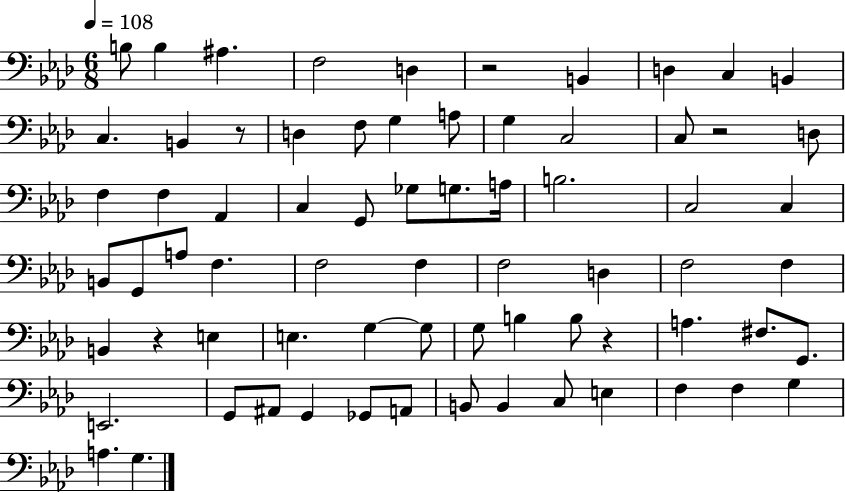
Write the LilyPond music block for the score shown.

{
  \clef bass
  \numericTimeSignature
  \time 6/8
  \key aes \major
  \tempo 4 = 108
  b8 b4 ais4. | f2 d4 | r2 b,4 | d4 c4 b,4 | \break c4. b,4 r8 | d4 f8 g4 a8 | g4 c2 | c8 r2 d8 | \break f4 f4 aes,4 | c4 g,8 ges8 g8. a16 | b2. | c2 c4 | \break b,8 g,8 a8 f4. | f2 f4 | f2 d4 | f2 f4 | \break b,4 r4 e4 | e4. g4~ g8 | g8 b4 b8 r4 | a4. fis8. g,8. | \break e,2. | g,8 ais,8 g,4 ges,8 a,8 | b,8 b,4 c8 e4 | f4 f4 g4 | \break a4. g4. | \bar "|."
}